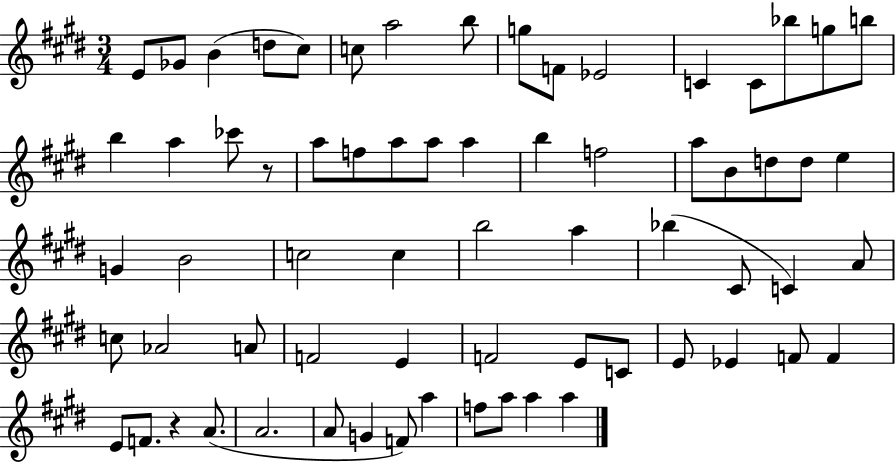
E4/e Gb4/e B4/q D5/e C#5/e C5/e A5/h B5/e G5/e F4/e Eb4/h C4/q C4/e Bb5/e G5/e B5/e B5/q A5/q Cb6/e R/e A5/e F5/e A5/e A5/e A5/q B5/q F5/h A5/e B4/e D5/e D5/e E5/q G4/q B4/h C5/h C5/q B5/h A5/q Bb5/q C#4/e C4/q A4/e C5/e Ab4/h A4/e F4/h E4/q F4/h E4/e C4/e E4/e Eb4/q F4/e F4/q E4/e F4/e. R/q A4/e. A4/h. A4/e G4/q F4/e A5/q F5/e A5/e A5/q A5/q